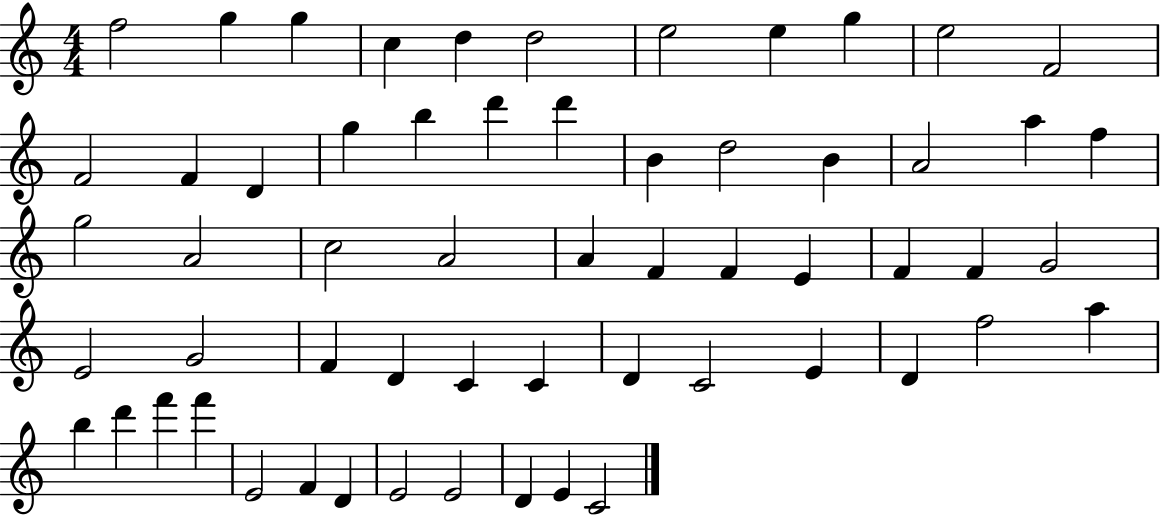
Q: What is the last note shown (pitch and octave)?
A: C4